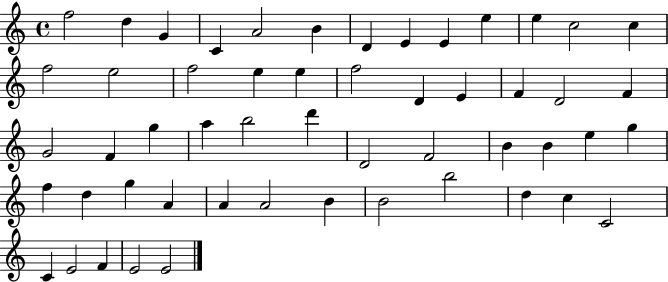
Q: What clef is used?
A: treble